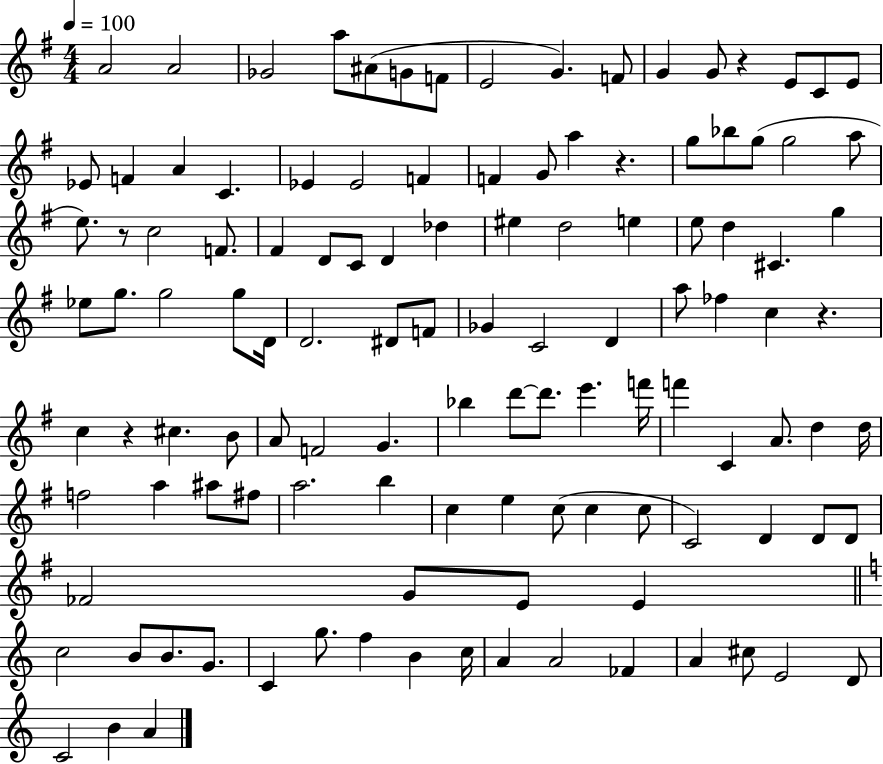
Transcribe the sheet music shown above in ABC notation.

X:1
T:
M:4/4
L:1/8
Q:1/4=100
K:G
A4 A4 | _G4 a (^A =G =F | E4 G3) =F | G2 G z2 E C E |
_E =F2 A2 C3 | _E2 _E4 =F2 | =F2 G a2 z3 | g _b (g g4 a |
e3/2) z c4 =F3/2 | F2 D C D2 _d2 | ^e2 d4 =e2 | e d2 ^C3 g2 |
_e g3/2 g4 g D/2 | D6 ^D =F | _G2 C4 D2 | a _f2 c2 z3 |
c2 z2 ^c3 B | A =F4 G3 | _b2 d'- d'3/2 e'3 =f'/2 | =f'2 C2 A3/2 d2 d/2 |
=f4 a2 ^a ^f | a6 b2 | c2 e2 (c c2 c | C4) D2 D D |
_F4 G E E2 ||
K:C
c4 B B3/2 G3/2 | C2 g3/2 f2 B2 c/2 | A2 A4 _F2 | A2 ^c E4 D |
C4 B2 A2 |]